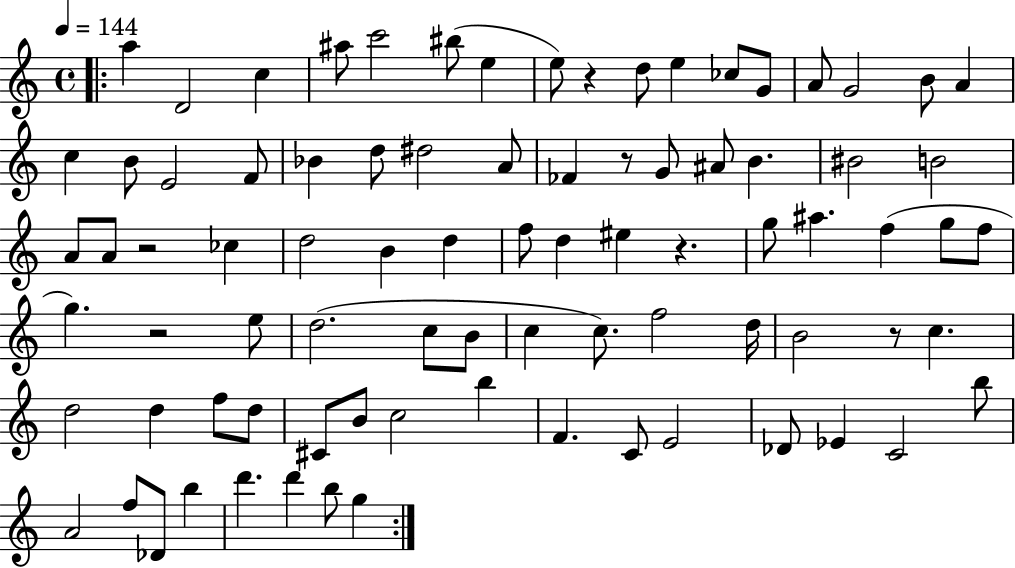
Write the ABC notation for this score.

X:1
T:
M:C
L:1/8
Q:1/4=144
K:C
|: a2 D4 c2 | ^a c'4 (^b e2 | e) z2 d e2 _c G | A G4 B A2 |
c2 B E4 F | _B2 d ^d4 A | _F2 z G ^A B3 | ^B4 =B4 |
A A z4 _c2 | d4 B2 d2 | f d2 ^e2 z3 | g ^a3 (f2 g f |
g3) z4 e | (d6 c B | c2 c3/2) f4 d/2 | B4 z c3 |
d4 d2 f d | ^C B =c4 b2 | F3 C E4 | _D _E2 C4 b |
A4 f _D b2 | d'3 d'2 b g2 :|